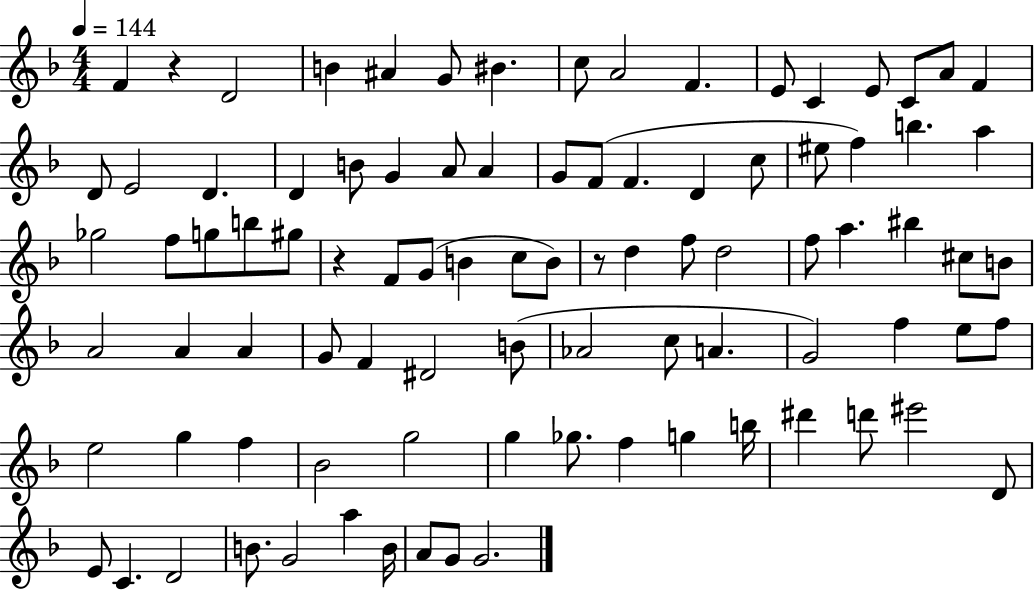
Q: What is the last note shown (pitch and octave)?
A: G4